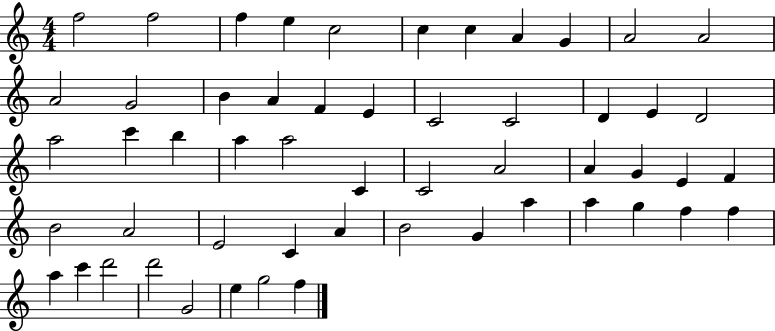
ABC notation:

X:1
T:
M:4/4
L:1/8
K:C
f4 f4 | f2 e2 c4 | c2 c2 A2 G2 | A4 A4 |
A4 G4 | B2 A2 F2 E2 | C4 C4 | D2 E2 D4 |
a4 c'2 b2 | a2 a4 C2 | C4 A4 | A2 G2 E2 F2 |
B4 A4 | E4 C2 A2 | B4 G2 a2 | a2 g2 f2 f2 |
a2 c'2 d'4 | d'4 G4 | e2 g4 f2 |]